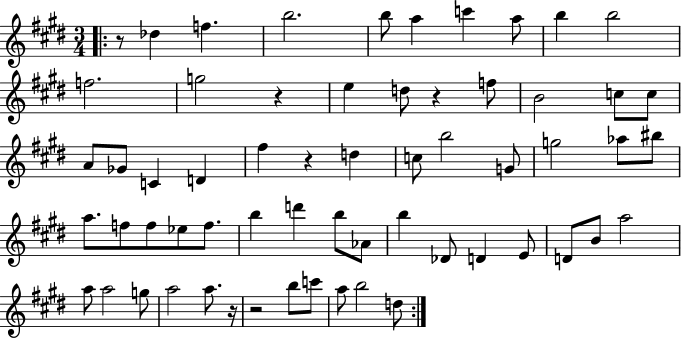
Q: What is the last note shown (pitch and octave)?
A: D5